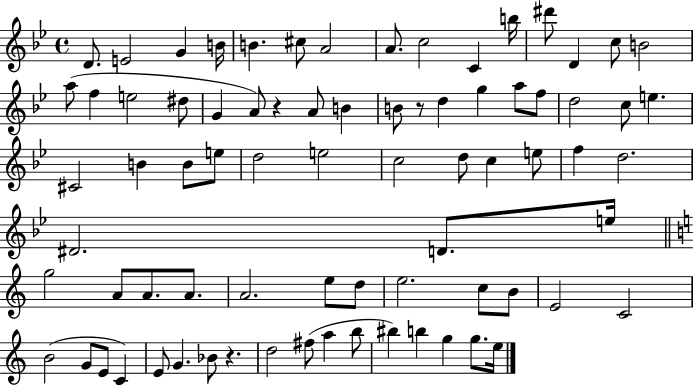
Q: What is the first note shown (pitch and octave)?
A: D4